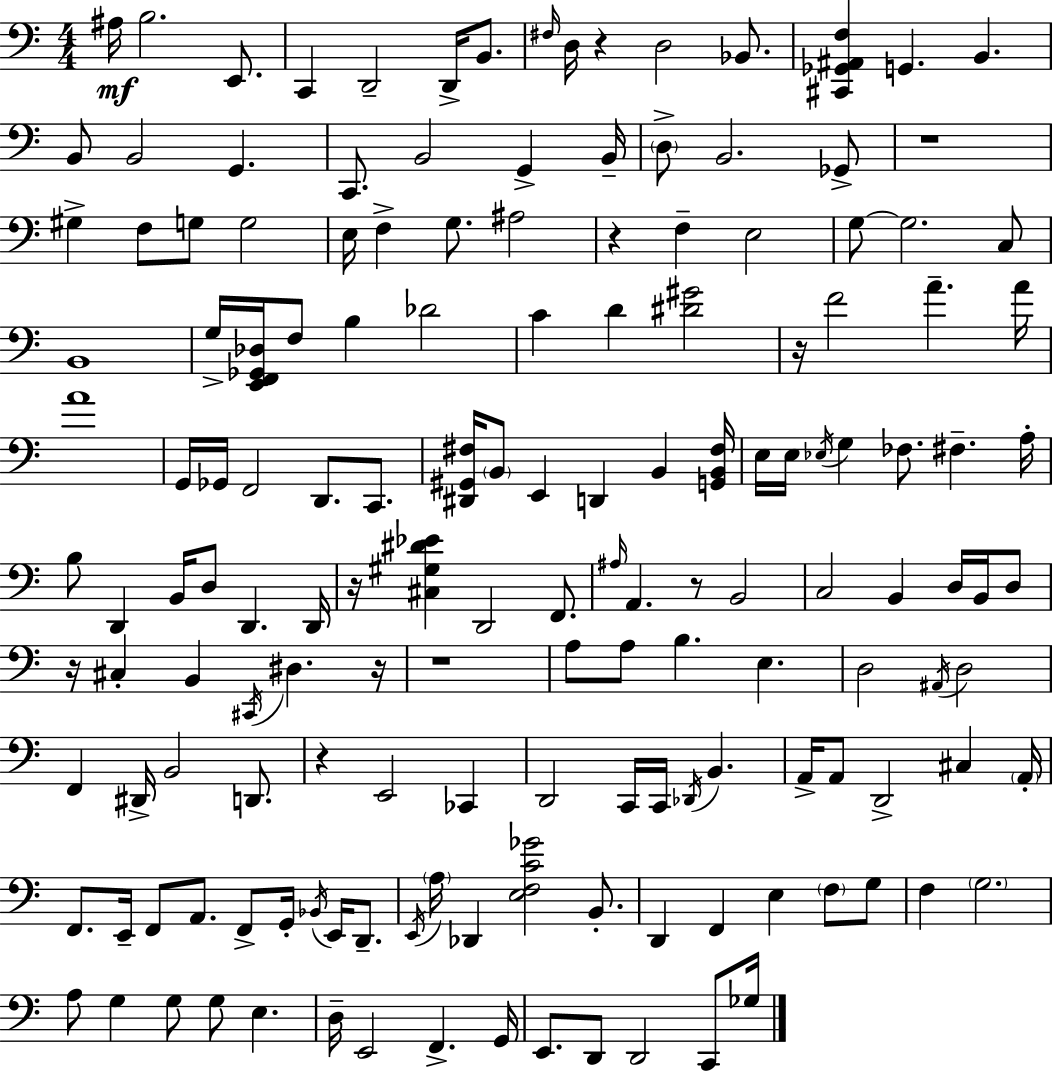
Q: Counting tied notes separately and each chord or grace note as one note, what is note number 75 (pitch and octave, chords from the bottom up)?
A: [C#3,G#3,D#4,Eb4]